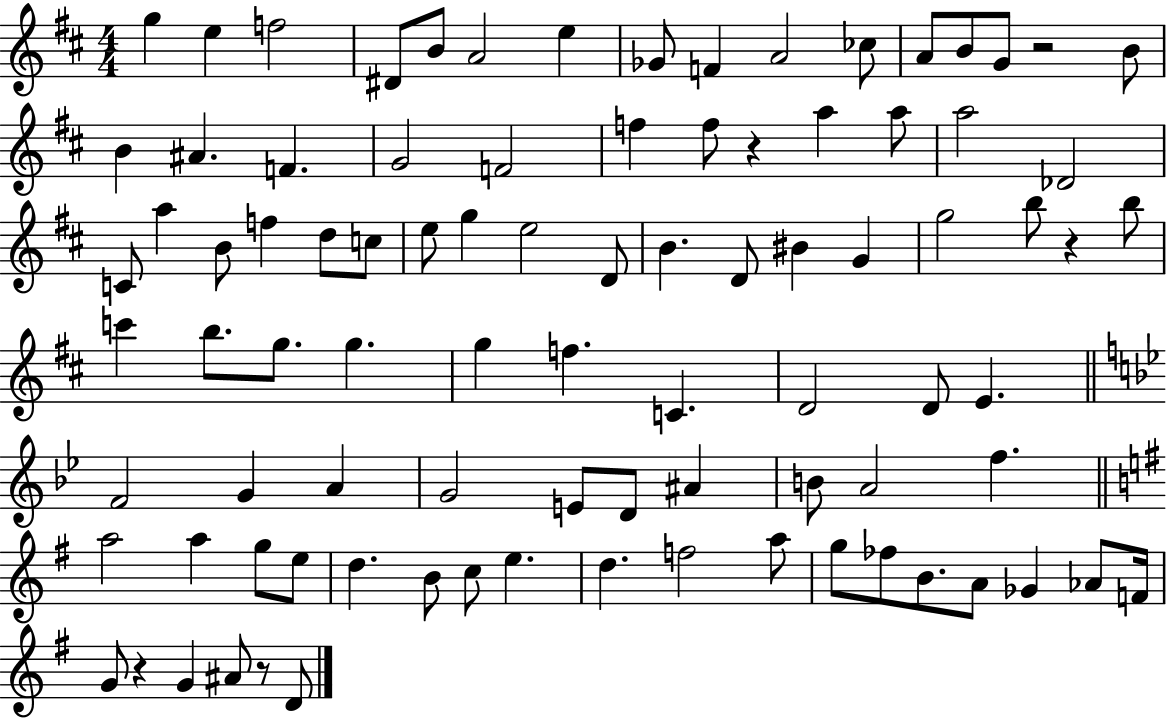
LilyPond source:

{
  \clef treble
  \numericTimeSignature
  \time 4/4
  \key d \major
  g''4 e''4 f''2 | dis'8 b'8 a'2 e''4 | ges'8 f'4 a'2 ces''8 | a'8 b'8 g'8 r2 b'8 | \break b'4 ais'4. f'4. | g'2 f'2 | f''4 f''8 r4 a''4 a''8 | a''2 des'2 | \break c'8 a''4 b'8 f''4 d''8 c''8 | e''8 g''4 e''2 d'8 | b'4. d'8 bis'4 g'4 | g''2 b''8 r4 b''8 | \break c'''4 b''8. g''8. g''4. | g''4 f''4. c'4. | d'2 d'8 e'4. | \bar "||" \break \key bes \major f'2 g'4 a'4 | g'2 e'8 d'8 ais'4 | b'8 a'2 f''4. | \bar "||" \break \key e \minor a''2 a''4 g''8 e''8 | d''4. b'8 c''8 e''4. | d''4. f''2 a''8 | g''8 fes''8 b'8. a'8 ges'4 aes'8 f'16 | \break g'8 r4 g'4 ais'8 r8 d'8 | \bar "|."
}